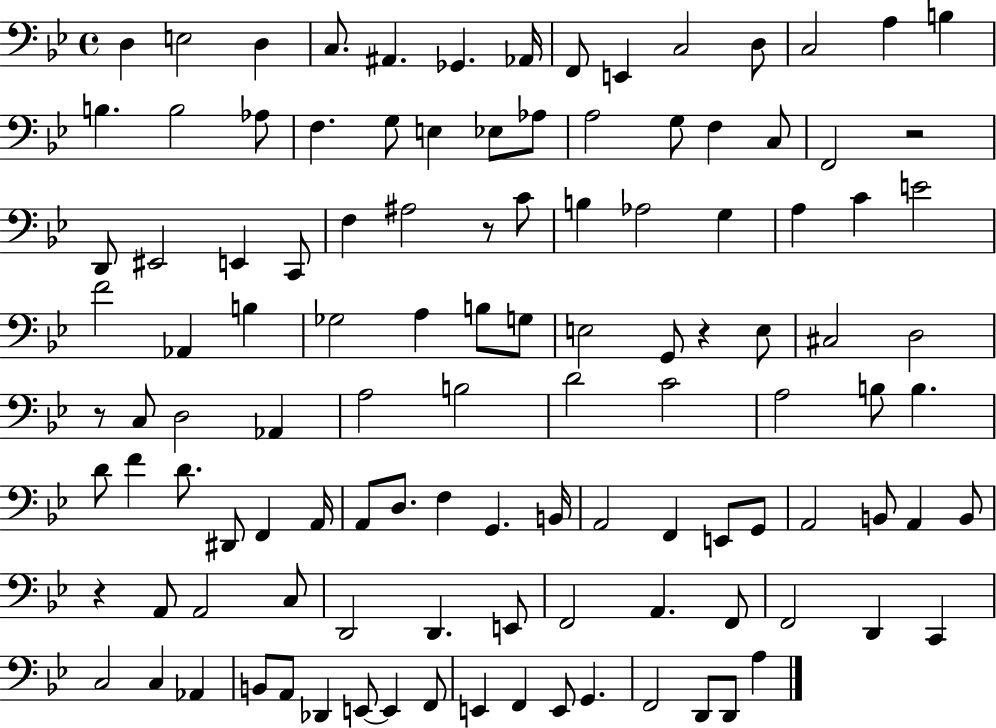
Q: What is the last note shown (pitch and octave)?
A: A3